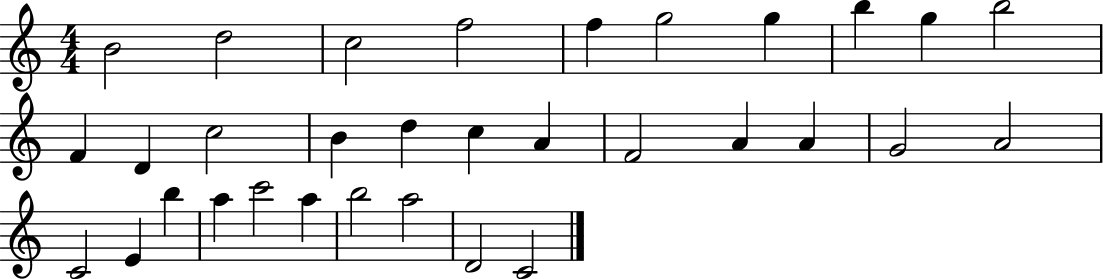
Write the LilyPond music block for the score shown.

{
  \clef treble
  \numericTimeSignature
  \time 4/4
  \key c \major
  b'2 d''2 | c''2 f''2 | f''4 g''2 g''4 | b''4 g''4 b''2 | \break f'4 d'4 c''2 | b'4 d''4 c''4 a'4 | f'2 a'4 a'4 | g'2 a'2 | \break c'2 e'4 b''4 | a''4 c'''2 a''4 | b''2 a''2 | d'2 c'2 | \break \bar "|."
}